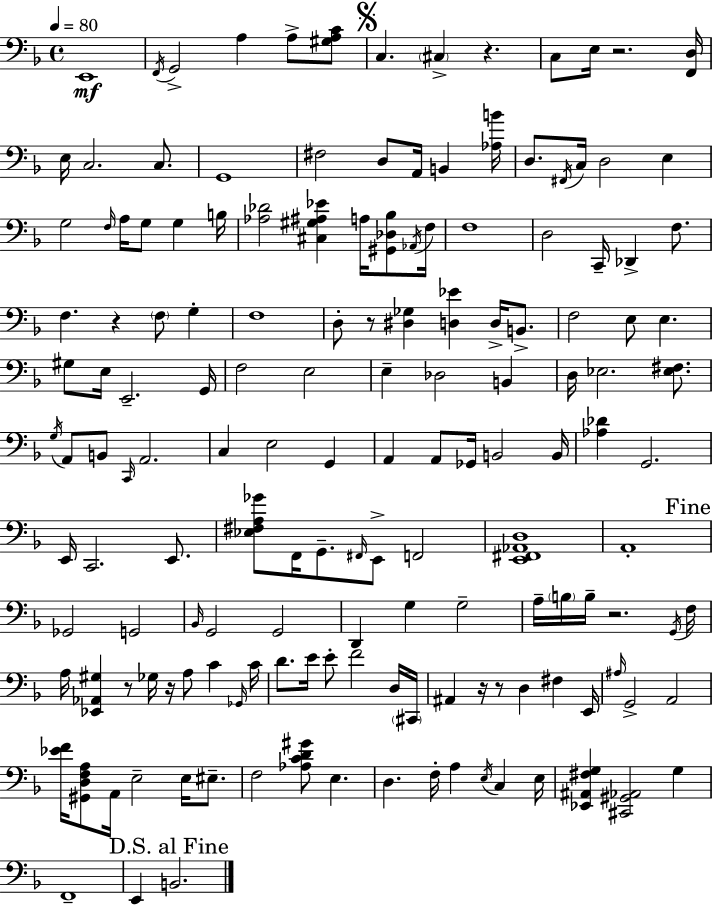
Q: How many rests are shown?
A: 9